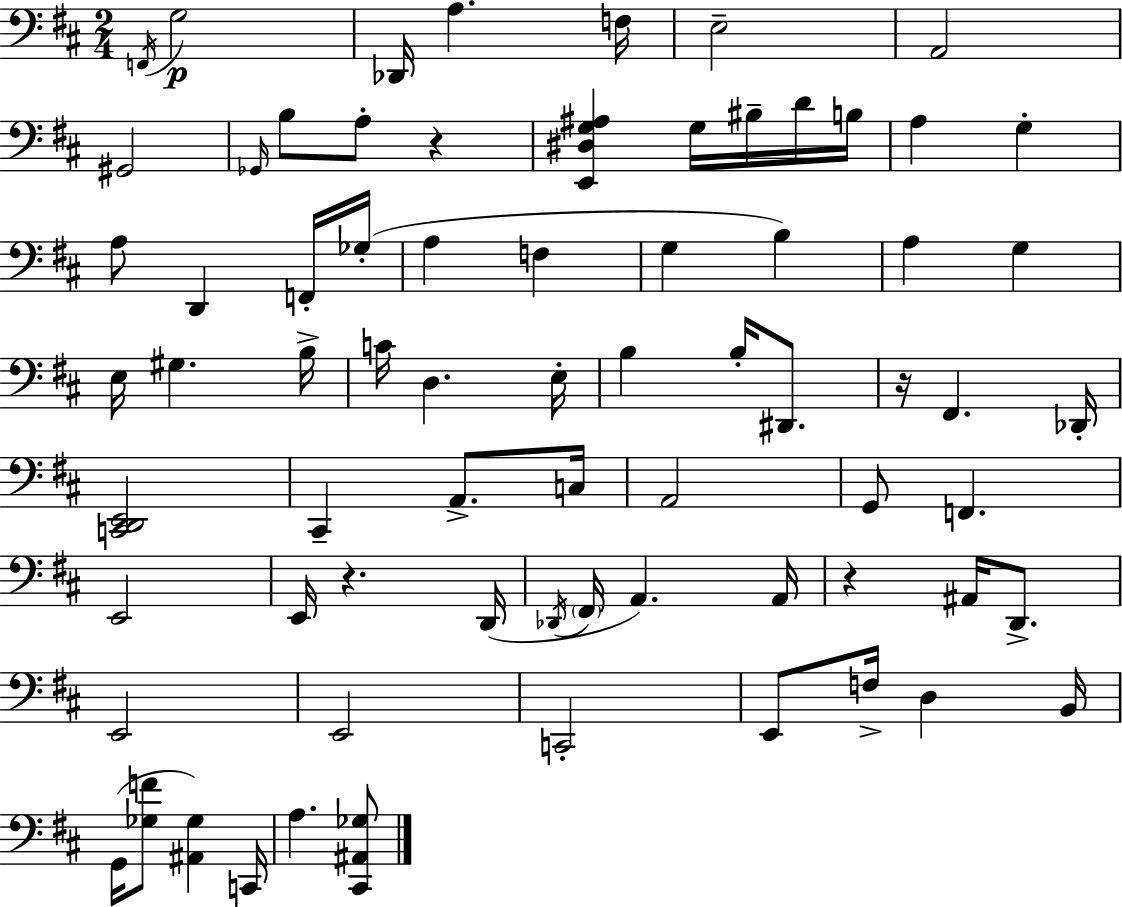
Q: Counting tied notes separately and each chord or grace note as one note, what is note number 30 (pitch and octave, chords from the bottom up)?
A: G#3